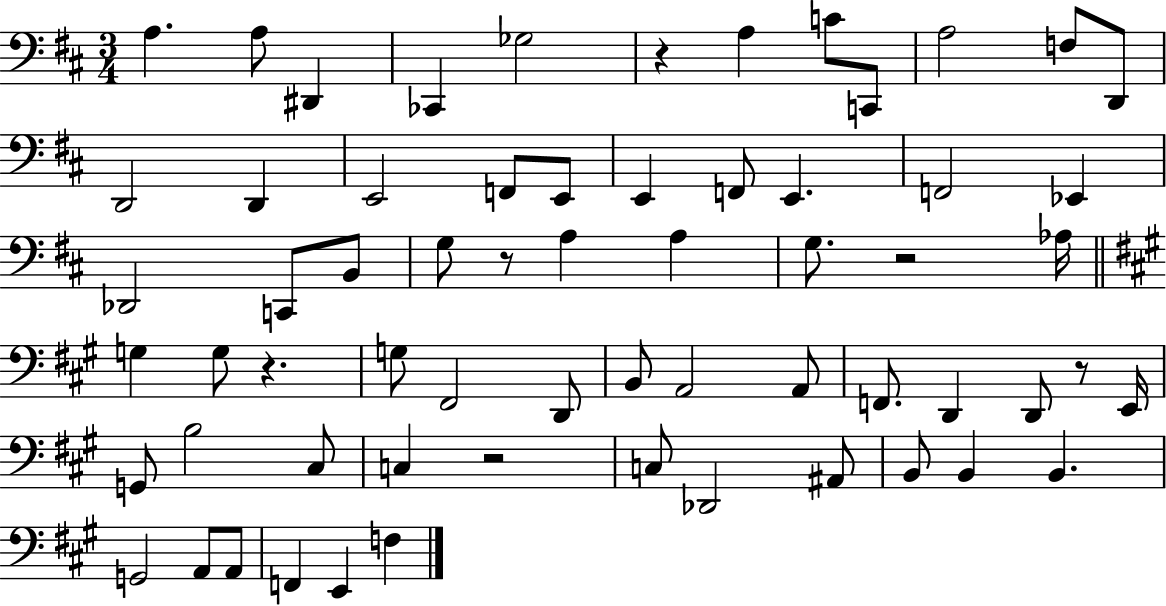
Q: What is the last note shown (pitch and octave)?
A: F3